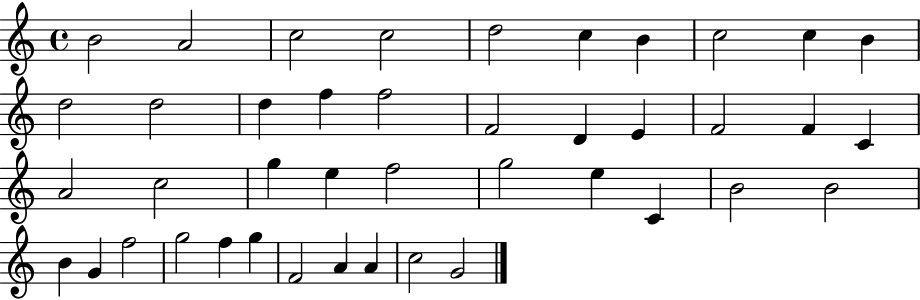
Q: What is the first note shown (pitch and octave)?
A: B4